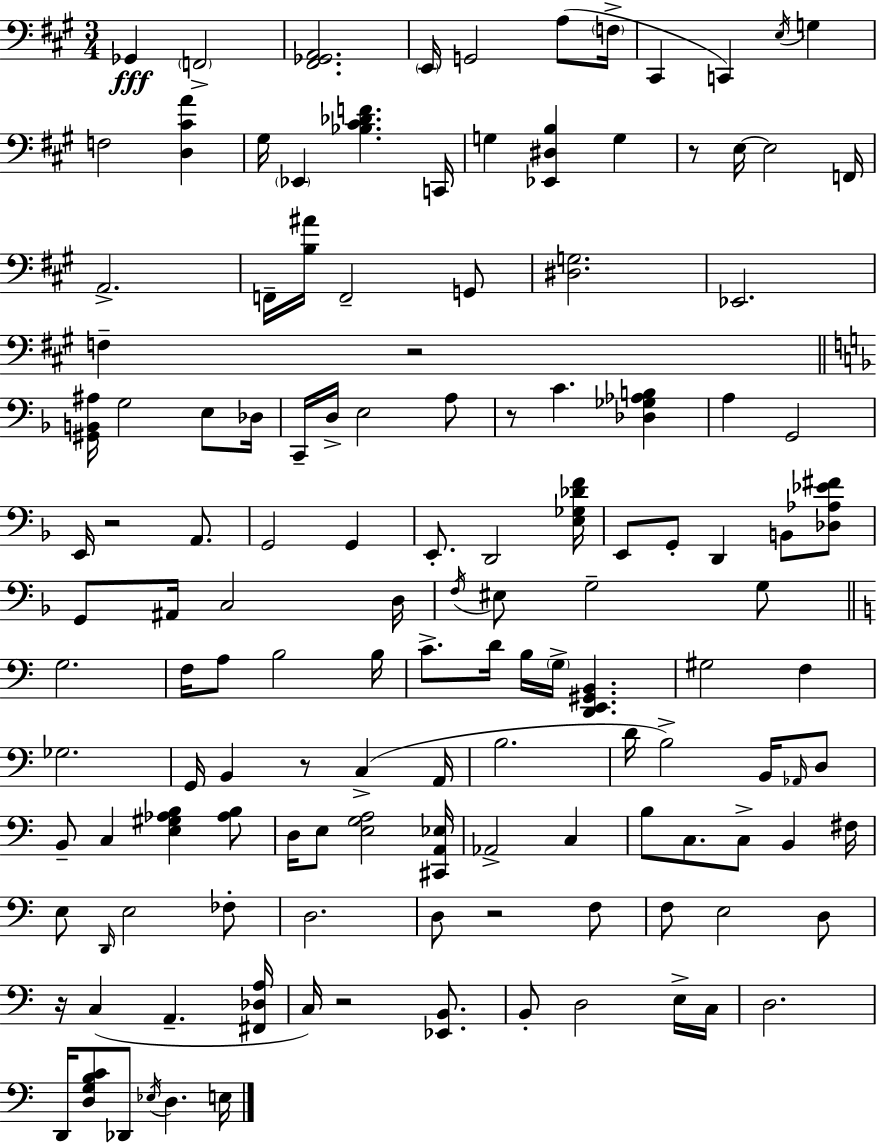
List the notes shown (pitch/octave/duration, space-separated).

Gb2/q F2/h [F#2,Gb2,A2]/h. E2/s G2/h A3/e F3/s C#2/q C2/q {E3/s} G3/q F3/h [D3,C#4,A4]/q G#3/s Eb2/q [Bb3,C#4,Db4,F4]/q. C2/s G3/q [Eb2,D#3,B3]/q G3/q R/e E3/s E3/h F2/s A2/h. F2/s [B3,A#4]/s F2/h G2/e [D#3,G3]/h. Eb2/h. F3/q R/h [G#2,B2,A#3]/s G3/h E3/e Db3/s C2/s D3/s E3/h A3/e R/e C4/q. [Db3,Gb3,Ab3,B3]/q A3/q G2/h E2/s R/h A2/e. G2/h G2/q E2/e. D2/h [E3,Gb3,Db4,F4]/s E2/e G2/e D2/q B2/e [Db3,Ab3,Eb4,F#4]/e G2/e A#2/s C3/h D3/s {F3/s} E#3/e G3/h G3/e G3/h. F3/s A3/e B3/h B3/s C4/e. D4/s B3/s G3/s [D2,E2,G#2,B2]/q. G#3/h F3/q Gb3/h. G2/s B2/q R/e C3/q A2/s B3/h. D4/s B3/h B2/s {Ab2/s} D3/e B2/e C3/q [E3,G#3,Ab3,B3]/q [Ab3,B3]/e D3/s E3/e [E3,G3,A3]/h [C#2,A2,Eb3]/s Ab2/h C3/q B3/e C3/e. C3/e B2/q F#3/s E3/e {D2/s} E3/h Fb3/e D3/h. D3/e R/h F3/e F3/e E3/h D3/e R/s C3/q A2/q. [F#2,Db3,A3]/s C3/s R/h [Eb2,B2]/e. B2/e D3/h E3/s C3/s D3/h. D2/s [D3,G3,B3,C4]/e Db2/e {Eb3/s} D3/q. E3/s